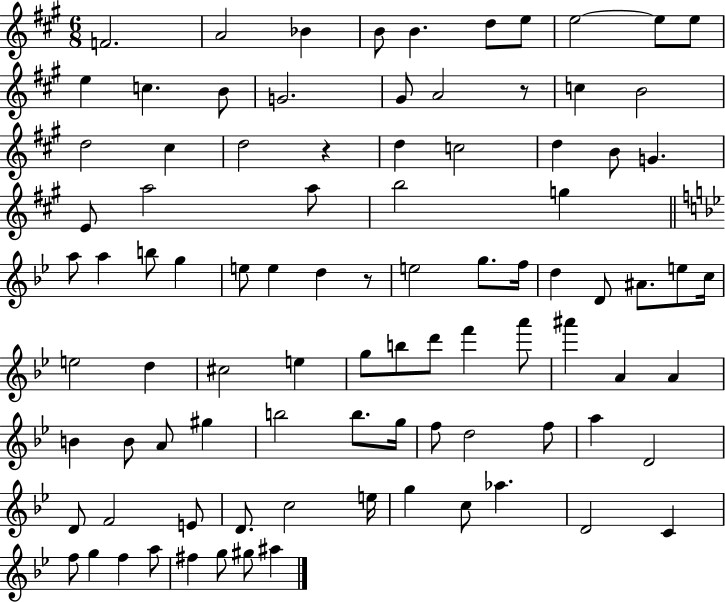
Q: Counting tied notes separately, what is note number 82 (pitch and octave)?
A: F5